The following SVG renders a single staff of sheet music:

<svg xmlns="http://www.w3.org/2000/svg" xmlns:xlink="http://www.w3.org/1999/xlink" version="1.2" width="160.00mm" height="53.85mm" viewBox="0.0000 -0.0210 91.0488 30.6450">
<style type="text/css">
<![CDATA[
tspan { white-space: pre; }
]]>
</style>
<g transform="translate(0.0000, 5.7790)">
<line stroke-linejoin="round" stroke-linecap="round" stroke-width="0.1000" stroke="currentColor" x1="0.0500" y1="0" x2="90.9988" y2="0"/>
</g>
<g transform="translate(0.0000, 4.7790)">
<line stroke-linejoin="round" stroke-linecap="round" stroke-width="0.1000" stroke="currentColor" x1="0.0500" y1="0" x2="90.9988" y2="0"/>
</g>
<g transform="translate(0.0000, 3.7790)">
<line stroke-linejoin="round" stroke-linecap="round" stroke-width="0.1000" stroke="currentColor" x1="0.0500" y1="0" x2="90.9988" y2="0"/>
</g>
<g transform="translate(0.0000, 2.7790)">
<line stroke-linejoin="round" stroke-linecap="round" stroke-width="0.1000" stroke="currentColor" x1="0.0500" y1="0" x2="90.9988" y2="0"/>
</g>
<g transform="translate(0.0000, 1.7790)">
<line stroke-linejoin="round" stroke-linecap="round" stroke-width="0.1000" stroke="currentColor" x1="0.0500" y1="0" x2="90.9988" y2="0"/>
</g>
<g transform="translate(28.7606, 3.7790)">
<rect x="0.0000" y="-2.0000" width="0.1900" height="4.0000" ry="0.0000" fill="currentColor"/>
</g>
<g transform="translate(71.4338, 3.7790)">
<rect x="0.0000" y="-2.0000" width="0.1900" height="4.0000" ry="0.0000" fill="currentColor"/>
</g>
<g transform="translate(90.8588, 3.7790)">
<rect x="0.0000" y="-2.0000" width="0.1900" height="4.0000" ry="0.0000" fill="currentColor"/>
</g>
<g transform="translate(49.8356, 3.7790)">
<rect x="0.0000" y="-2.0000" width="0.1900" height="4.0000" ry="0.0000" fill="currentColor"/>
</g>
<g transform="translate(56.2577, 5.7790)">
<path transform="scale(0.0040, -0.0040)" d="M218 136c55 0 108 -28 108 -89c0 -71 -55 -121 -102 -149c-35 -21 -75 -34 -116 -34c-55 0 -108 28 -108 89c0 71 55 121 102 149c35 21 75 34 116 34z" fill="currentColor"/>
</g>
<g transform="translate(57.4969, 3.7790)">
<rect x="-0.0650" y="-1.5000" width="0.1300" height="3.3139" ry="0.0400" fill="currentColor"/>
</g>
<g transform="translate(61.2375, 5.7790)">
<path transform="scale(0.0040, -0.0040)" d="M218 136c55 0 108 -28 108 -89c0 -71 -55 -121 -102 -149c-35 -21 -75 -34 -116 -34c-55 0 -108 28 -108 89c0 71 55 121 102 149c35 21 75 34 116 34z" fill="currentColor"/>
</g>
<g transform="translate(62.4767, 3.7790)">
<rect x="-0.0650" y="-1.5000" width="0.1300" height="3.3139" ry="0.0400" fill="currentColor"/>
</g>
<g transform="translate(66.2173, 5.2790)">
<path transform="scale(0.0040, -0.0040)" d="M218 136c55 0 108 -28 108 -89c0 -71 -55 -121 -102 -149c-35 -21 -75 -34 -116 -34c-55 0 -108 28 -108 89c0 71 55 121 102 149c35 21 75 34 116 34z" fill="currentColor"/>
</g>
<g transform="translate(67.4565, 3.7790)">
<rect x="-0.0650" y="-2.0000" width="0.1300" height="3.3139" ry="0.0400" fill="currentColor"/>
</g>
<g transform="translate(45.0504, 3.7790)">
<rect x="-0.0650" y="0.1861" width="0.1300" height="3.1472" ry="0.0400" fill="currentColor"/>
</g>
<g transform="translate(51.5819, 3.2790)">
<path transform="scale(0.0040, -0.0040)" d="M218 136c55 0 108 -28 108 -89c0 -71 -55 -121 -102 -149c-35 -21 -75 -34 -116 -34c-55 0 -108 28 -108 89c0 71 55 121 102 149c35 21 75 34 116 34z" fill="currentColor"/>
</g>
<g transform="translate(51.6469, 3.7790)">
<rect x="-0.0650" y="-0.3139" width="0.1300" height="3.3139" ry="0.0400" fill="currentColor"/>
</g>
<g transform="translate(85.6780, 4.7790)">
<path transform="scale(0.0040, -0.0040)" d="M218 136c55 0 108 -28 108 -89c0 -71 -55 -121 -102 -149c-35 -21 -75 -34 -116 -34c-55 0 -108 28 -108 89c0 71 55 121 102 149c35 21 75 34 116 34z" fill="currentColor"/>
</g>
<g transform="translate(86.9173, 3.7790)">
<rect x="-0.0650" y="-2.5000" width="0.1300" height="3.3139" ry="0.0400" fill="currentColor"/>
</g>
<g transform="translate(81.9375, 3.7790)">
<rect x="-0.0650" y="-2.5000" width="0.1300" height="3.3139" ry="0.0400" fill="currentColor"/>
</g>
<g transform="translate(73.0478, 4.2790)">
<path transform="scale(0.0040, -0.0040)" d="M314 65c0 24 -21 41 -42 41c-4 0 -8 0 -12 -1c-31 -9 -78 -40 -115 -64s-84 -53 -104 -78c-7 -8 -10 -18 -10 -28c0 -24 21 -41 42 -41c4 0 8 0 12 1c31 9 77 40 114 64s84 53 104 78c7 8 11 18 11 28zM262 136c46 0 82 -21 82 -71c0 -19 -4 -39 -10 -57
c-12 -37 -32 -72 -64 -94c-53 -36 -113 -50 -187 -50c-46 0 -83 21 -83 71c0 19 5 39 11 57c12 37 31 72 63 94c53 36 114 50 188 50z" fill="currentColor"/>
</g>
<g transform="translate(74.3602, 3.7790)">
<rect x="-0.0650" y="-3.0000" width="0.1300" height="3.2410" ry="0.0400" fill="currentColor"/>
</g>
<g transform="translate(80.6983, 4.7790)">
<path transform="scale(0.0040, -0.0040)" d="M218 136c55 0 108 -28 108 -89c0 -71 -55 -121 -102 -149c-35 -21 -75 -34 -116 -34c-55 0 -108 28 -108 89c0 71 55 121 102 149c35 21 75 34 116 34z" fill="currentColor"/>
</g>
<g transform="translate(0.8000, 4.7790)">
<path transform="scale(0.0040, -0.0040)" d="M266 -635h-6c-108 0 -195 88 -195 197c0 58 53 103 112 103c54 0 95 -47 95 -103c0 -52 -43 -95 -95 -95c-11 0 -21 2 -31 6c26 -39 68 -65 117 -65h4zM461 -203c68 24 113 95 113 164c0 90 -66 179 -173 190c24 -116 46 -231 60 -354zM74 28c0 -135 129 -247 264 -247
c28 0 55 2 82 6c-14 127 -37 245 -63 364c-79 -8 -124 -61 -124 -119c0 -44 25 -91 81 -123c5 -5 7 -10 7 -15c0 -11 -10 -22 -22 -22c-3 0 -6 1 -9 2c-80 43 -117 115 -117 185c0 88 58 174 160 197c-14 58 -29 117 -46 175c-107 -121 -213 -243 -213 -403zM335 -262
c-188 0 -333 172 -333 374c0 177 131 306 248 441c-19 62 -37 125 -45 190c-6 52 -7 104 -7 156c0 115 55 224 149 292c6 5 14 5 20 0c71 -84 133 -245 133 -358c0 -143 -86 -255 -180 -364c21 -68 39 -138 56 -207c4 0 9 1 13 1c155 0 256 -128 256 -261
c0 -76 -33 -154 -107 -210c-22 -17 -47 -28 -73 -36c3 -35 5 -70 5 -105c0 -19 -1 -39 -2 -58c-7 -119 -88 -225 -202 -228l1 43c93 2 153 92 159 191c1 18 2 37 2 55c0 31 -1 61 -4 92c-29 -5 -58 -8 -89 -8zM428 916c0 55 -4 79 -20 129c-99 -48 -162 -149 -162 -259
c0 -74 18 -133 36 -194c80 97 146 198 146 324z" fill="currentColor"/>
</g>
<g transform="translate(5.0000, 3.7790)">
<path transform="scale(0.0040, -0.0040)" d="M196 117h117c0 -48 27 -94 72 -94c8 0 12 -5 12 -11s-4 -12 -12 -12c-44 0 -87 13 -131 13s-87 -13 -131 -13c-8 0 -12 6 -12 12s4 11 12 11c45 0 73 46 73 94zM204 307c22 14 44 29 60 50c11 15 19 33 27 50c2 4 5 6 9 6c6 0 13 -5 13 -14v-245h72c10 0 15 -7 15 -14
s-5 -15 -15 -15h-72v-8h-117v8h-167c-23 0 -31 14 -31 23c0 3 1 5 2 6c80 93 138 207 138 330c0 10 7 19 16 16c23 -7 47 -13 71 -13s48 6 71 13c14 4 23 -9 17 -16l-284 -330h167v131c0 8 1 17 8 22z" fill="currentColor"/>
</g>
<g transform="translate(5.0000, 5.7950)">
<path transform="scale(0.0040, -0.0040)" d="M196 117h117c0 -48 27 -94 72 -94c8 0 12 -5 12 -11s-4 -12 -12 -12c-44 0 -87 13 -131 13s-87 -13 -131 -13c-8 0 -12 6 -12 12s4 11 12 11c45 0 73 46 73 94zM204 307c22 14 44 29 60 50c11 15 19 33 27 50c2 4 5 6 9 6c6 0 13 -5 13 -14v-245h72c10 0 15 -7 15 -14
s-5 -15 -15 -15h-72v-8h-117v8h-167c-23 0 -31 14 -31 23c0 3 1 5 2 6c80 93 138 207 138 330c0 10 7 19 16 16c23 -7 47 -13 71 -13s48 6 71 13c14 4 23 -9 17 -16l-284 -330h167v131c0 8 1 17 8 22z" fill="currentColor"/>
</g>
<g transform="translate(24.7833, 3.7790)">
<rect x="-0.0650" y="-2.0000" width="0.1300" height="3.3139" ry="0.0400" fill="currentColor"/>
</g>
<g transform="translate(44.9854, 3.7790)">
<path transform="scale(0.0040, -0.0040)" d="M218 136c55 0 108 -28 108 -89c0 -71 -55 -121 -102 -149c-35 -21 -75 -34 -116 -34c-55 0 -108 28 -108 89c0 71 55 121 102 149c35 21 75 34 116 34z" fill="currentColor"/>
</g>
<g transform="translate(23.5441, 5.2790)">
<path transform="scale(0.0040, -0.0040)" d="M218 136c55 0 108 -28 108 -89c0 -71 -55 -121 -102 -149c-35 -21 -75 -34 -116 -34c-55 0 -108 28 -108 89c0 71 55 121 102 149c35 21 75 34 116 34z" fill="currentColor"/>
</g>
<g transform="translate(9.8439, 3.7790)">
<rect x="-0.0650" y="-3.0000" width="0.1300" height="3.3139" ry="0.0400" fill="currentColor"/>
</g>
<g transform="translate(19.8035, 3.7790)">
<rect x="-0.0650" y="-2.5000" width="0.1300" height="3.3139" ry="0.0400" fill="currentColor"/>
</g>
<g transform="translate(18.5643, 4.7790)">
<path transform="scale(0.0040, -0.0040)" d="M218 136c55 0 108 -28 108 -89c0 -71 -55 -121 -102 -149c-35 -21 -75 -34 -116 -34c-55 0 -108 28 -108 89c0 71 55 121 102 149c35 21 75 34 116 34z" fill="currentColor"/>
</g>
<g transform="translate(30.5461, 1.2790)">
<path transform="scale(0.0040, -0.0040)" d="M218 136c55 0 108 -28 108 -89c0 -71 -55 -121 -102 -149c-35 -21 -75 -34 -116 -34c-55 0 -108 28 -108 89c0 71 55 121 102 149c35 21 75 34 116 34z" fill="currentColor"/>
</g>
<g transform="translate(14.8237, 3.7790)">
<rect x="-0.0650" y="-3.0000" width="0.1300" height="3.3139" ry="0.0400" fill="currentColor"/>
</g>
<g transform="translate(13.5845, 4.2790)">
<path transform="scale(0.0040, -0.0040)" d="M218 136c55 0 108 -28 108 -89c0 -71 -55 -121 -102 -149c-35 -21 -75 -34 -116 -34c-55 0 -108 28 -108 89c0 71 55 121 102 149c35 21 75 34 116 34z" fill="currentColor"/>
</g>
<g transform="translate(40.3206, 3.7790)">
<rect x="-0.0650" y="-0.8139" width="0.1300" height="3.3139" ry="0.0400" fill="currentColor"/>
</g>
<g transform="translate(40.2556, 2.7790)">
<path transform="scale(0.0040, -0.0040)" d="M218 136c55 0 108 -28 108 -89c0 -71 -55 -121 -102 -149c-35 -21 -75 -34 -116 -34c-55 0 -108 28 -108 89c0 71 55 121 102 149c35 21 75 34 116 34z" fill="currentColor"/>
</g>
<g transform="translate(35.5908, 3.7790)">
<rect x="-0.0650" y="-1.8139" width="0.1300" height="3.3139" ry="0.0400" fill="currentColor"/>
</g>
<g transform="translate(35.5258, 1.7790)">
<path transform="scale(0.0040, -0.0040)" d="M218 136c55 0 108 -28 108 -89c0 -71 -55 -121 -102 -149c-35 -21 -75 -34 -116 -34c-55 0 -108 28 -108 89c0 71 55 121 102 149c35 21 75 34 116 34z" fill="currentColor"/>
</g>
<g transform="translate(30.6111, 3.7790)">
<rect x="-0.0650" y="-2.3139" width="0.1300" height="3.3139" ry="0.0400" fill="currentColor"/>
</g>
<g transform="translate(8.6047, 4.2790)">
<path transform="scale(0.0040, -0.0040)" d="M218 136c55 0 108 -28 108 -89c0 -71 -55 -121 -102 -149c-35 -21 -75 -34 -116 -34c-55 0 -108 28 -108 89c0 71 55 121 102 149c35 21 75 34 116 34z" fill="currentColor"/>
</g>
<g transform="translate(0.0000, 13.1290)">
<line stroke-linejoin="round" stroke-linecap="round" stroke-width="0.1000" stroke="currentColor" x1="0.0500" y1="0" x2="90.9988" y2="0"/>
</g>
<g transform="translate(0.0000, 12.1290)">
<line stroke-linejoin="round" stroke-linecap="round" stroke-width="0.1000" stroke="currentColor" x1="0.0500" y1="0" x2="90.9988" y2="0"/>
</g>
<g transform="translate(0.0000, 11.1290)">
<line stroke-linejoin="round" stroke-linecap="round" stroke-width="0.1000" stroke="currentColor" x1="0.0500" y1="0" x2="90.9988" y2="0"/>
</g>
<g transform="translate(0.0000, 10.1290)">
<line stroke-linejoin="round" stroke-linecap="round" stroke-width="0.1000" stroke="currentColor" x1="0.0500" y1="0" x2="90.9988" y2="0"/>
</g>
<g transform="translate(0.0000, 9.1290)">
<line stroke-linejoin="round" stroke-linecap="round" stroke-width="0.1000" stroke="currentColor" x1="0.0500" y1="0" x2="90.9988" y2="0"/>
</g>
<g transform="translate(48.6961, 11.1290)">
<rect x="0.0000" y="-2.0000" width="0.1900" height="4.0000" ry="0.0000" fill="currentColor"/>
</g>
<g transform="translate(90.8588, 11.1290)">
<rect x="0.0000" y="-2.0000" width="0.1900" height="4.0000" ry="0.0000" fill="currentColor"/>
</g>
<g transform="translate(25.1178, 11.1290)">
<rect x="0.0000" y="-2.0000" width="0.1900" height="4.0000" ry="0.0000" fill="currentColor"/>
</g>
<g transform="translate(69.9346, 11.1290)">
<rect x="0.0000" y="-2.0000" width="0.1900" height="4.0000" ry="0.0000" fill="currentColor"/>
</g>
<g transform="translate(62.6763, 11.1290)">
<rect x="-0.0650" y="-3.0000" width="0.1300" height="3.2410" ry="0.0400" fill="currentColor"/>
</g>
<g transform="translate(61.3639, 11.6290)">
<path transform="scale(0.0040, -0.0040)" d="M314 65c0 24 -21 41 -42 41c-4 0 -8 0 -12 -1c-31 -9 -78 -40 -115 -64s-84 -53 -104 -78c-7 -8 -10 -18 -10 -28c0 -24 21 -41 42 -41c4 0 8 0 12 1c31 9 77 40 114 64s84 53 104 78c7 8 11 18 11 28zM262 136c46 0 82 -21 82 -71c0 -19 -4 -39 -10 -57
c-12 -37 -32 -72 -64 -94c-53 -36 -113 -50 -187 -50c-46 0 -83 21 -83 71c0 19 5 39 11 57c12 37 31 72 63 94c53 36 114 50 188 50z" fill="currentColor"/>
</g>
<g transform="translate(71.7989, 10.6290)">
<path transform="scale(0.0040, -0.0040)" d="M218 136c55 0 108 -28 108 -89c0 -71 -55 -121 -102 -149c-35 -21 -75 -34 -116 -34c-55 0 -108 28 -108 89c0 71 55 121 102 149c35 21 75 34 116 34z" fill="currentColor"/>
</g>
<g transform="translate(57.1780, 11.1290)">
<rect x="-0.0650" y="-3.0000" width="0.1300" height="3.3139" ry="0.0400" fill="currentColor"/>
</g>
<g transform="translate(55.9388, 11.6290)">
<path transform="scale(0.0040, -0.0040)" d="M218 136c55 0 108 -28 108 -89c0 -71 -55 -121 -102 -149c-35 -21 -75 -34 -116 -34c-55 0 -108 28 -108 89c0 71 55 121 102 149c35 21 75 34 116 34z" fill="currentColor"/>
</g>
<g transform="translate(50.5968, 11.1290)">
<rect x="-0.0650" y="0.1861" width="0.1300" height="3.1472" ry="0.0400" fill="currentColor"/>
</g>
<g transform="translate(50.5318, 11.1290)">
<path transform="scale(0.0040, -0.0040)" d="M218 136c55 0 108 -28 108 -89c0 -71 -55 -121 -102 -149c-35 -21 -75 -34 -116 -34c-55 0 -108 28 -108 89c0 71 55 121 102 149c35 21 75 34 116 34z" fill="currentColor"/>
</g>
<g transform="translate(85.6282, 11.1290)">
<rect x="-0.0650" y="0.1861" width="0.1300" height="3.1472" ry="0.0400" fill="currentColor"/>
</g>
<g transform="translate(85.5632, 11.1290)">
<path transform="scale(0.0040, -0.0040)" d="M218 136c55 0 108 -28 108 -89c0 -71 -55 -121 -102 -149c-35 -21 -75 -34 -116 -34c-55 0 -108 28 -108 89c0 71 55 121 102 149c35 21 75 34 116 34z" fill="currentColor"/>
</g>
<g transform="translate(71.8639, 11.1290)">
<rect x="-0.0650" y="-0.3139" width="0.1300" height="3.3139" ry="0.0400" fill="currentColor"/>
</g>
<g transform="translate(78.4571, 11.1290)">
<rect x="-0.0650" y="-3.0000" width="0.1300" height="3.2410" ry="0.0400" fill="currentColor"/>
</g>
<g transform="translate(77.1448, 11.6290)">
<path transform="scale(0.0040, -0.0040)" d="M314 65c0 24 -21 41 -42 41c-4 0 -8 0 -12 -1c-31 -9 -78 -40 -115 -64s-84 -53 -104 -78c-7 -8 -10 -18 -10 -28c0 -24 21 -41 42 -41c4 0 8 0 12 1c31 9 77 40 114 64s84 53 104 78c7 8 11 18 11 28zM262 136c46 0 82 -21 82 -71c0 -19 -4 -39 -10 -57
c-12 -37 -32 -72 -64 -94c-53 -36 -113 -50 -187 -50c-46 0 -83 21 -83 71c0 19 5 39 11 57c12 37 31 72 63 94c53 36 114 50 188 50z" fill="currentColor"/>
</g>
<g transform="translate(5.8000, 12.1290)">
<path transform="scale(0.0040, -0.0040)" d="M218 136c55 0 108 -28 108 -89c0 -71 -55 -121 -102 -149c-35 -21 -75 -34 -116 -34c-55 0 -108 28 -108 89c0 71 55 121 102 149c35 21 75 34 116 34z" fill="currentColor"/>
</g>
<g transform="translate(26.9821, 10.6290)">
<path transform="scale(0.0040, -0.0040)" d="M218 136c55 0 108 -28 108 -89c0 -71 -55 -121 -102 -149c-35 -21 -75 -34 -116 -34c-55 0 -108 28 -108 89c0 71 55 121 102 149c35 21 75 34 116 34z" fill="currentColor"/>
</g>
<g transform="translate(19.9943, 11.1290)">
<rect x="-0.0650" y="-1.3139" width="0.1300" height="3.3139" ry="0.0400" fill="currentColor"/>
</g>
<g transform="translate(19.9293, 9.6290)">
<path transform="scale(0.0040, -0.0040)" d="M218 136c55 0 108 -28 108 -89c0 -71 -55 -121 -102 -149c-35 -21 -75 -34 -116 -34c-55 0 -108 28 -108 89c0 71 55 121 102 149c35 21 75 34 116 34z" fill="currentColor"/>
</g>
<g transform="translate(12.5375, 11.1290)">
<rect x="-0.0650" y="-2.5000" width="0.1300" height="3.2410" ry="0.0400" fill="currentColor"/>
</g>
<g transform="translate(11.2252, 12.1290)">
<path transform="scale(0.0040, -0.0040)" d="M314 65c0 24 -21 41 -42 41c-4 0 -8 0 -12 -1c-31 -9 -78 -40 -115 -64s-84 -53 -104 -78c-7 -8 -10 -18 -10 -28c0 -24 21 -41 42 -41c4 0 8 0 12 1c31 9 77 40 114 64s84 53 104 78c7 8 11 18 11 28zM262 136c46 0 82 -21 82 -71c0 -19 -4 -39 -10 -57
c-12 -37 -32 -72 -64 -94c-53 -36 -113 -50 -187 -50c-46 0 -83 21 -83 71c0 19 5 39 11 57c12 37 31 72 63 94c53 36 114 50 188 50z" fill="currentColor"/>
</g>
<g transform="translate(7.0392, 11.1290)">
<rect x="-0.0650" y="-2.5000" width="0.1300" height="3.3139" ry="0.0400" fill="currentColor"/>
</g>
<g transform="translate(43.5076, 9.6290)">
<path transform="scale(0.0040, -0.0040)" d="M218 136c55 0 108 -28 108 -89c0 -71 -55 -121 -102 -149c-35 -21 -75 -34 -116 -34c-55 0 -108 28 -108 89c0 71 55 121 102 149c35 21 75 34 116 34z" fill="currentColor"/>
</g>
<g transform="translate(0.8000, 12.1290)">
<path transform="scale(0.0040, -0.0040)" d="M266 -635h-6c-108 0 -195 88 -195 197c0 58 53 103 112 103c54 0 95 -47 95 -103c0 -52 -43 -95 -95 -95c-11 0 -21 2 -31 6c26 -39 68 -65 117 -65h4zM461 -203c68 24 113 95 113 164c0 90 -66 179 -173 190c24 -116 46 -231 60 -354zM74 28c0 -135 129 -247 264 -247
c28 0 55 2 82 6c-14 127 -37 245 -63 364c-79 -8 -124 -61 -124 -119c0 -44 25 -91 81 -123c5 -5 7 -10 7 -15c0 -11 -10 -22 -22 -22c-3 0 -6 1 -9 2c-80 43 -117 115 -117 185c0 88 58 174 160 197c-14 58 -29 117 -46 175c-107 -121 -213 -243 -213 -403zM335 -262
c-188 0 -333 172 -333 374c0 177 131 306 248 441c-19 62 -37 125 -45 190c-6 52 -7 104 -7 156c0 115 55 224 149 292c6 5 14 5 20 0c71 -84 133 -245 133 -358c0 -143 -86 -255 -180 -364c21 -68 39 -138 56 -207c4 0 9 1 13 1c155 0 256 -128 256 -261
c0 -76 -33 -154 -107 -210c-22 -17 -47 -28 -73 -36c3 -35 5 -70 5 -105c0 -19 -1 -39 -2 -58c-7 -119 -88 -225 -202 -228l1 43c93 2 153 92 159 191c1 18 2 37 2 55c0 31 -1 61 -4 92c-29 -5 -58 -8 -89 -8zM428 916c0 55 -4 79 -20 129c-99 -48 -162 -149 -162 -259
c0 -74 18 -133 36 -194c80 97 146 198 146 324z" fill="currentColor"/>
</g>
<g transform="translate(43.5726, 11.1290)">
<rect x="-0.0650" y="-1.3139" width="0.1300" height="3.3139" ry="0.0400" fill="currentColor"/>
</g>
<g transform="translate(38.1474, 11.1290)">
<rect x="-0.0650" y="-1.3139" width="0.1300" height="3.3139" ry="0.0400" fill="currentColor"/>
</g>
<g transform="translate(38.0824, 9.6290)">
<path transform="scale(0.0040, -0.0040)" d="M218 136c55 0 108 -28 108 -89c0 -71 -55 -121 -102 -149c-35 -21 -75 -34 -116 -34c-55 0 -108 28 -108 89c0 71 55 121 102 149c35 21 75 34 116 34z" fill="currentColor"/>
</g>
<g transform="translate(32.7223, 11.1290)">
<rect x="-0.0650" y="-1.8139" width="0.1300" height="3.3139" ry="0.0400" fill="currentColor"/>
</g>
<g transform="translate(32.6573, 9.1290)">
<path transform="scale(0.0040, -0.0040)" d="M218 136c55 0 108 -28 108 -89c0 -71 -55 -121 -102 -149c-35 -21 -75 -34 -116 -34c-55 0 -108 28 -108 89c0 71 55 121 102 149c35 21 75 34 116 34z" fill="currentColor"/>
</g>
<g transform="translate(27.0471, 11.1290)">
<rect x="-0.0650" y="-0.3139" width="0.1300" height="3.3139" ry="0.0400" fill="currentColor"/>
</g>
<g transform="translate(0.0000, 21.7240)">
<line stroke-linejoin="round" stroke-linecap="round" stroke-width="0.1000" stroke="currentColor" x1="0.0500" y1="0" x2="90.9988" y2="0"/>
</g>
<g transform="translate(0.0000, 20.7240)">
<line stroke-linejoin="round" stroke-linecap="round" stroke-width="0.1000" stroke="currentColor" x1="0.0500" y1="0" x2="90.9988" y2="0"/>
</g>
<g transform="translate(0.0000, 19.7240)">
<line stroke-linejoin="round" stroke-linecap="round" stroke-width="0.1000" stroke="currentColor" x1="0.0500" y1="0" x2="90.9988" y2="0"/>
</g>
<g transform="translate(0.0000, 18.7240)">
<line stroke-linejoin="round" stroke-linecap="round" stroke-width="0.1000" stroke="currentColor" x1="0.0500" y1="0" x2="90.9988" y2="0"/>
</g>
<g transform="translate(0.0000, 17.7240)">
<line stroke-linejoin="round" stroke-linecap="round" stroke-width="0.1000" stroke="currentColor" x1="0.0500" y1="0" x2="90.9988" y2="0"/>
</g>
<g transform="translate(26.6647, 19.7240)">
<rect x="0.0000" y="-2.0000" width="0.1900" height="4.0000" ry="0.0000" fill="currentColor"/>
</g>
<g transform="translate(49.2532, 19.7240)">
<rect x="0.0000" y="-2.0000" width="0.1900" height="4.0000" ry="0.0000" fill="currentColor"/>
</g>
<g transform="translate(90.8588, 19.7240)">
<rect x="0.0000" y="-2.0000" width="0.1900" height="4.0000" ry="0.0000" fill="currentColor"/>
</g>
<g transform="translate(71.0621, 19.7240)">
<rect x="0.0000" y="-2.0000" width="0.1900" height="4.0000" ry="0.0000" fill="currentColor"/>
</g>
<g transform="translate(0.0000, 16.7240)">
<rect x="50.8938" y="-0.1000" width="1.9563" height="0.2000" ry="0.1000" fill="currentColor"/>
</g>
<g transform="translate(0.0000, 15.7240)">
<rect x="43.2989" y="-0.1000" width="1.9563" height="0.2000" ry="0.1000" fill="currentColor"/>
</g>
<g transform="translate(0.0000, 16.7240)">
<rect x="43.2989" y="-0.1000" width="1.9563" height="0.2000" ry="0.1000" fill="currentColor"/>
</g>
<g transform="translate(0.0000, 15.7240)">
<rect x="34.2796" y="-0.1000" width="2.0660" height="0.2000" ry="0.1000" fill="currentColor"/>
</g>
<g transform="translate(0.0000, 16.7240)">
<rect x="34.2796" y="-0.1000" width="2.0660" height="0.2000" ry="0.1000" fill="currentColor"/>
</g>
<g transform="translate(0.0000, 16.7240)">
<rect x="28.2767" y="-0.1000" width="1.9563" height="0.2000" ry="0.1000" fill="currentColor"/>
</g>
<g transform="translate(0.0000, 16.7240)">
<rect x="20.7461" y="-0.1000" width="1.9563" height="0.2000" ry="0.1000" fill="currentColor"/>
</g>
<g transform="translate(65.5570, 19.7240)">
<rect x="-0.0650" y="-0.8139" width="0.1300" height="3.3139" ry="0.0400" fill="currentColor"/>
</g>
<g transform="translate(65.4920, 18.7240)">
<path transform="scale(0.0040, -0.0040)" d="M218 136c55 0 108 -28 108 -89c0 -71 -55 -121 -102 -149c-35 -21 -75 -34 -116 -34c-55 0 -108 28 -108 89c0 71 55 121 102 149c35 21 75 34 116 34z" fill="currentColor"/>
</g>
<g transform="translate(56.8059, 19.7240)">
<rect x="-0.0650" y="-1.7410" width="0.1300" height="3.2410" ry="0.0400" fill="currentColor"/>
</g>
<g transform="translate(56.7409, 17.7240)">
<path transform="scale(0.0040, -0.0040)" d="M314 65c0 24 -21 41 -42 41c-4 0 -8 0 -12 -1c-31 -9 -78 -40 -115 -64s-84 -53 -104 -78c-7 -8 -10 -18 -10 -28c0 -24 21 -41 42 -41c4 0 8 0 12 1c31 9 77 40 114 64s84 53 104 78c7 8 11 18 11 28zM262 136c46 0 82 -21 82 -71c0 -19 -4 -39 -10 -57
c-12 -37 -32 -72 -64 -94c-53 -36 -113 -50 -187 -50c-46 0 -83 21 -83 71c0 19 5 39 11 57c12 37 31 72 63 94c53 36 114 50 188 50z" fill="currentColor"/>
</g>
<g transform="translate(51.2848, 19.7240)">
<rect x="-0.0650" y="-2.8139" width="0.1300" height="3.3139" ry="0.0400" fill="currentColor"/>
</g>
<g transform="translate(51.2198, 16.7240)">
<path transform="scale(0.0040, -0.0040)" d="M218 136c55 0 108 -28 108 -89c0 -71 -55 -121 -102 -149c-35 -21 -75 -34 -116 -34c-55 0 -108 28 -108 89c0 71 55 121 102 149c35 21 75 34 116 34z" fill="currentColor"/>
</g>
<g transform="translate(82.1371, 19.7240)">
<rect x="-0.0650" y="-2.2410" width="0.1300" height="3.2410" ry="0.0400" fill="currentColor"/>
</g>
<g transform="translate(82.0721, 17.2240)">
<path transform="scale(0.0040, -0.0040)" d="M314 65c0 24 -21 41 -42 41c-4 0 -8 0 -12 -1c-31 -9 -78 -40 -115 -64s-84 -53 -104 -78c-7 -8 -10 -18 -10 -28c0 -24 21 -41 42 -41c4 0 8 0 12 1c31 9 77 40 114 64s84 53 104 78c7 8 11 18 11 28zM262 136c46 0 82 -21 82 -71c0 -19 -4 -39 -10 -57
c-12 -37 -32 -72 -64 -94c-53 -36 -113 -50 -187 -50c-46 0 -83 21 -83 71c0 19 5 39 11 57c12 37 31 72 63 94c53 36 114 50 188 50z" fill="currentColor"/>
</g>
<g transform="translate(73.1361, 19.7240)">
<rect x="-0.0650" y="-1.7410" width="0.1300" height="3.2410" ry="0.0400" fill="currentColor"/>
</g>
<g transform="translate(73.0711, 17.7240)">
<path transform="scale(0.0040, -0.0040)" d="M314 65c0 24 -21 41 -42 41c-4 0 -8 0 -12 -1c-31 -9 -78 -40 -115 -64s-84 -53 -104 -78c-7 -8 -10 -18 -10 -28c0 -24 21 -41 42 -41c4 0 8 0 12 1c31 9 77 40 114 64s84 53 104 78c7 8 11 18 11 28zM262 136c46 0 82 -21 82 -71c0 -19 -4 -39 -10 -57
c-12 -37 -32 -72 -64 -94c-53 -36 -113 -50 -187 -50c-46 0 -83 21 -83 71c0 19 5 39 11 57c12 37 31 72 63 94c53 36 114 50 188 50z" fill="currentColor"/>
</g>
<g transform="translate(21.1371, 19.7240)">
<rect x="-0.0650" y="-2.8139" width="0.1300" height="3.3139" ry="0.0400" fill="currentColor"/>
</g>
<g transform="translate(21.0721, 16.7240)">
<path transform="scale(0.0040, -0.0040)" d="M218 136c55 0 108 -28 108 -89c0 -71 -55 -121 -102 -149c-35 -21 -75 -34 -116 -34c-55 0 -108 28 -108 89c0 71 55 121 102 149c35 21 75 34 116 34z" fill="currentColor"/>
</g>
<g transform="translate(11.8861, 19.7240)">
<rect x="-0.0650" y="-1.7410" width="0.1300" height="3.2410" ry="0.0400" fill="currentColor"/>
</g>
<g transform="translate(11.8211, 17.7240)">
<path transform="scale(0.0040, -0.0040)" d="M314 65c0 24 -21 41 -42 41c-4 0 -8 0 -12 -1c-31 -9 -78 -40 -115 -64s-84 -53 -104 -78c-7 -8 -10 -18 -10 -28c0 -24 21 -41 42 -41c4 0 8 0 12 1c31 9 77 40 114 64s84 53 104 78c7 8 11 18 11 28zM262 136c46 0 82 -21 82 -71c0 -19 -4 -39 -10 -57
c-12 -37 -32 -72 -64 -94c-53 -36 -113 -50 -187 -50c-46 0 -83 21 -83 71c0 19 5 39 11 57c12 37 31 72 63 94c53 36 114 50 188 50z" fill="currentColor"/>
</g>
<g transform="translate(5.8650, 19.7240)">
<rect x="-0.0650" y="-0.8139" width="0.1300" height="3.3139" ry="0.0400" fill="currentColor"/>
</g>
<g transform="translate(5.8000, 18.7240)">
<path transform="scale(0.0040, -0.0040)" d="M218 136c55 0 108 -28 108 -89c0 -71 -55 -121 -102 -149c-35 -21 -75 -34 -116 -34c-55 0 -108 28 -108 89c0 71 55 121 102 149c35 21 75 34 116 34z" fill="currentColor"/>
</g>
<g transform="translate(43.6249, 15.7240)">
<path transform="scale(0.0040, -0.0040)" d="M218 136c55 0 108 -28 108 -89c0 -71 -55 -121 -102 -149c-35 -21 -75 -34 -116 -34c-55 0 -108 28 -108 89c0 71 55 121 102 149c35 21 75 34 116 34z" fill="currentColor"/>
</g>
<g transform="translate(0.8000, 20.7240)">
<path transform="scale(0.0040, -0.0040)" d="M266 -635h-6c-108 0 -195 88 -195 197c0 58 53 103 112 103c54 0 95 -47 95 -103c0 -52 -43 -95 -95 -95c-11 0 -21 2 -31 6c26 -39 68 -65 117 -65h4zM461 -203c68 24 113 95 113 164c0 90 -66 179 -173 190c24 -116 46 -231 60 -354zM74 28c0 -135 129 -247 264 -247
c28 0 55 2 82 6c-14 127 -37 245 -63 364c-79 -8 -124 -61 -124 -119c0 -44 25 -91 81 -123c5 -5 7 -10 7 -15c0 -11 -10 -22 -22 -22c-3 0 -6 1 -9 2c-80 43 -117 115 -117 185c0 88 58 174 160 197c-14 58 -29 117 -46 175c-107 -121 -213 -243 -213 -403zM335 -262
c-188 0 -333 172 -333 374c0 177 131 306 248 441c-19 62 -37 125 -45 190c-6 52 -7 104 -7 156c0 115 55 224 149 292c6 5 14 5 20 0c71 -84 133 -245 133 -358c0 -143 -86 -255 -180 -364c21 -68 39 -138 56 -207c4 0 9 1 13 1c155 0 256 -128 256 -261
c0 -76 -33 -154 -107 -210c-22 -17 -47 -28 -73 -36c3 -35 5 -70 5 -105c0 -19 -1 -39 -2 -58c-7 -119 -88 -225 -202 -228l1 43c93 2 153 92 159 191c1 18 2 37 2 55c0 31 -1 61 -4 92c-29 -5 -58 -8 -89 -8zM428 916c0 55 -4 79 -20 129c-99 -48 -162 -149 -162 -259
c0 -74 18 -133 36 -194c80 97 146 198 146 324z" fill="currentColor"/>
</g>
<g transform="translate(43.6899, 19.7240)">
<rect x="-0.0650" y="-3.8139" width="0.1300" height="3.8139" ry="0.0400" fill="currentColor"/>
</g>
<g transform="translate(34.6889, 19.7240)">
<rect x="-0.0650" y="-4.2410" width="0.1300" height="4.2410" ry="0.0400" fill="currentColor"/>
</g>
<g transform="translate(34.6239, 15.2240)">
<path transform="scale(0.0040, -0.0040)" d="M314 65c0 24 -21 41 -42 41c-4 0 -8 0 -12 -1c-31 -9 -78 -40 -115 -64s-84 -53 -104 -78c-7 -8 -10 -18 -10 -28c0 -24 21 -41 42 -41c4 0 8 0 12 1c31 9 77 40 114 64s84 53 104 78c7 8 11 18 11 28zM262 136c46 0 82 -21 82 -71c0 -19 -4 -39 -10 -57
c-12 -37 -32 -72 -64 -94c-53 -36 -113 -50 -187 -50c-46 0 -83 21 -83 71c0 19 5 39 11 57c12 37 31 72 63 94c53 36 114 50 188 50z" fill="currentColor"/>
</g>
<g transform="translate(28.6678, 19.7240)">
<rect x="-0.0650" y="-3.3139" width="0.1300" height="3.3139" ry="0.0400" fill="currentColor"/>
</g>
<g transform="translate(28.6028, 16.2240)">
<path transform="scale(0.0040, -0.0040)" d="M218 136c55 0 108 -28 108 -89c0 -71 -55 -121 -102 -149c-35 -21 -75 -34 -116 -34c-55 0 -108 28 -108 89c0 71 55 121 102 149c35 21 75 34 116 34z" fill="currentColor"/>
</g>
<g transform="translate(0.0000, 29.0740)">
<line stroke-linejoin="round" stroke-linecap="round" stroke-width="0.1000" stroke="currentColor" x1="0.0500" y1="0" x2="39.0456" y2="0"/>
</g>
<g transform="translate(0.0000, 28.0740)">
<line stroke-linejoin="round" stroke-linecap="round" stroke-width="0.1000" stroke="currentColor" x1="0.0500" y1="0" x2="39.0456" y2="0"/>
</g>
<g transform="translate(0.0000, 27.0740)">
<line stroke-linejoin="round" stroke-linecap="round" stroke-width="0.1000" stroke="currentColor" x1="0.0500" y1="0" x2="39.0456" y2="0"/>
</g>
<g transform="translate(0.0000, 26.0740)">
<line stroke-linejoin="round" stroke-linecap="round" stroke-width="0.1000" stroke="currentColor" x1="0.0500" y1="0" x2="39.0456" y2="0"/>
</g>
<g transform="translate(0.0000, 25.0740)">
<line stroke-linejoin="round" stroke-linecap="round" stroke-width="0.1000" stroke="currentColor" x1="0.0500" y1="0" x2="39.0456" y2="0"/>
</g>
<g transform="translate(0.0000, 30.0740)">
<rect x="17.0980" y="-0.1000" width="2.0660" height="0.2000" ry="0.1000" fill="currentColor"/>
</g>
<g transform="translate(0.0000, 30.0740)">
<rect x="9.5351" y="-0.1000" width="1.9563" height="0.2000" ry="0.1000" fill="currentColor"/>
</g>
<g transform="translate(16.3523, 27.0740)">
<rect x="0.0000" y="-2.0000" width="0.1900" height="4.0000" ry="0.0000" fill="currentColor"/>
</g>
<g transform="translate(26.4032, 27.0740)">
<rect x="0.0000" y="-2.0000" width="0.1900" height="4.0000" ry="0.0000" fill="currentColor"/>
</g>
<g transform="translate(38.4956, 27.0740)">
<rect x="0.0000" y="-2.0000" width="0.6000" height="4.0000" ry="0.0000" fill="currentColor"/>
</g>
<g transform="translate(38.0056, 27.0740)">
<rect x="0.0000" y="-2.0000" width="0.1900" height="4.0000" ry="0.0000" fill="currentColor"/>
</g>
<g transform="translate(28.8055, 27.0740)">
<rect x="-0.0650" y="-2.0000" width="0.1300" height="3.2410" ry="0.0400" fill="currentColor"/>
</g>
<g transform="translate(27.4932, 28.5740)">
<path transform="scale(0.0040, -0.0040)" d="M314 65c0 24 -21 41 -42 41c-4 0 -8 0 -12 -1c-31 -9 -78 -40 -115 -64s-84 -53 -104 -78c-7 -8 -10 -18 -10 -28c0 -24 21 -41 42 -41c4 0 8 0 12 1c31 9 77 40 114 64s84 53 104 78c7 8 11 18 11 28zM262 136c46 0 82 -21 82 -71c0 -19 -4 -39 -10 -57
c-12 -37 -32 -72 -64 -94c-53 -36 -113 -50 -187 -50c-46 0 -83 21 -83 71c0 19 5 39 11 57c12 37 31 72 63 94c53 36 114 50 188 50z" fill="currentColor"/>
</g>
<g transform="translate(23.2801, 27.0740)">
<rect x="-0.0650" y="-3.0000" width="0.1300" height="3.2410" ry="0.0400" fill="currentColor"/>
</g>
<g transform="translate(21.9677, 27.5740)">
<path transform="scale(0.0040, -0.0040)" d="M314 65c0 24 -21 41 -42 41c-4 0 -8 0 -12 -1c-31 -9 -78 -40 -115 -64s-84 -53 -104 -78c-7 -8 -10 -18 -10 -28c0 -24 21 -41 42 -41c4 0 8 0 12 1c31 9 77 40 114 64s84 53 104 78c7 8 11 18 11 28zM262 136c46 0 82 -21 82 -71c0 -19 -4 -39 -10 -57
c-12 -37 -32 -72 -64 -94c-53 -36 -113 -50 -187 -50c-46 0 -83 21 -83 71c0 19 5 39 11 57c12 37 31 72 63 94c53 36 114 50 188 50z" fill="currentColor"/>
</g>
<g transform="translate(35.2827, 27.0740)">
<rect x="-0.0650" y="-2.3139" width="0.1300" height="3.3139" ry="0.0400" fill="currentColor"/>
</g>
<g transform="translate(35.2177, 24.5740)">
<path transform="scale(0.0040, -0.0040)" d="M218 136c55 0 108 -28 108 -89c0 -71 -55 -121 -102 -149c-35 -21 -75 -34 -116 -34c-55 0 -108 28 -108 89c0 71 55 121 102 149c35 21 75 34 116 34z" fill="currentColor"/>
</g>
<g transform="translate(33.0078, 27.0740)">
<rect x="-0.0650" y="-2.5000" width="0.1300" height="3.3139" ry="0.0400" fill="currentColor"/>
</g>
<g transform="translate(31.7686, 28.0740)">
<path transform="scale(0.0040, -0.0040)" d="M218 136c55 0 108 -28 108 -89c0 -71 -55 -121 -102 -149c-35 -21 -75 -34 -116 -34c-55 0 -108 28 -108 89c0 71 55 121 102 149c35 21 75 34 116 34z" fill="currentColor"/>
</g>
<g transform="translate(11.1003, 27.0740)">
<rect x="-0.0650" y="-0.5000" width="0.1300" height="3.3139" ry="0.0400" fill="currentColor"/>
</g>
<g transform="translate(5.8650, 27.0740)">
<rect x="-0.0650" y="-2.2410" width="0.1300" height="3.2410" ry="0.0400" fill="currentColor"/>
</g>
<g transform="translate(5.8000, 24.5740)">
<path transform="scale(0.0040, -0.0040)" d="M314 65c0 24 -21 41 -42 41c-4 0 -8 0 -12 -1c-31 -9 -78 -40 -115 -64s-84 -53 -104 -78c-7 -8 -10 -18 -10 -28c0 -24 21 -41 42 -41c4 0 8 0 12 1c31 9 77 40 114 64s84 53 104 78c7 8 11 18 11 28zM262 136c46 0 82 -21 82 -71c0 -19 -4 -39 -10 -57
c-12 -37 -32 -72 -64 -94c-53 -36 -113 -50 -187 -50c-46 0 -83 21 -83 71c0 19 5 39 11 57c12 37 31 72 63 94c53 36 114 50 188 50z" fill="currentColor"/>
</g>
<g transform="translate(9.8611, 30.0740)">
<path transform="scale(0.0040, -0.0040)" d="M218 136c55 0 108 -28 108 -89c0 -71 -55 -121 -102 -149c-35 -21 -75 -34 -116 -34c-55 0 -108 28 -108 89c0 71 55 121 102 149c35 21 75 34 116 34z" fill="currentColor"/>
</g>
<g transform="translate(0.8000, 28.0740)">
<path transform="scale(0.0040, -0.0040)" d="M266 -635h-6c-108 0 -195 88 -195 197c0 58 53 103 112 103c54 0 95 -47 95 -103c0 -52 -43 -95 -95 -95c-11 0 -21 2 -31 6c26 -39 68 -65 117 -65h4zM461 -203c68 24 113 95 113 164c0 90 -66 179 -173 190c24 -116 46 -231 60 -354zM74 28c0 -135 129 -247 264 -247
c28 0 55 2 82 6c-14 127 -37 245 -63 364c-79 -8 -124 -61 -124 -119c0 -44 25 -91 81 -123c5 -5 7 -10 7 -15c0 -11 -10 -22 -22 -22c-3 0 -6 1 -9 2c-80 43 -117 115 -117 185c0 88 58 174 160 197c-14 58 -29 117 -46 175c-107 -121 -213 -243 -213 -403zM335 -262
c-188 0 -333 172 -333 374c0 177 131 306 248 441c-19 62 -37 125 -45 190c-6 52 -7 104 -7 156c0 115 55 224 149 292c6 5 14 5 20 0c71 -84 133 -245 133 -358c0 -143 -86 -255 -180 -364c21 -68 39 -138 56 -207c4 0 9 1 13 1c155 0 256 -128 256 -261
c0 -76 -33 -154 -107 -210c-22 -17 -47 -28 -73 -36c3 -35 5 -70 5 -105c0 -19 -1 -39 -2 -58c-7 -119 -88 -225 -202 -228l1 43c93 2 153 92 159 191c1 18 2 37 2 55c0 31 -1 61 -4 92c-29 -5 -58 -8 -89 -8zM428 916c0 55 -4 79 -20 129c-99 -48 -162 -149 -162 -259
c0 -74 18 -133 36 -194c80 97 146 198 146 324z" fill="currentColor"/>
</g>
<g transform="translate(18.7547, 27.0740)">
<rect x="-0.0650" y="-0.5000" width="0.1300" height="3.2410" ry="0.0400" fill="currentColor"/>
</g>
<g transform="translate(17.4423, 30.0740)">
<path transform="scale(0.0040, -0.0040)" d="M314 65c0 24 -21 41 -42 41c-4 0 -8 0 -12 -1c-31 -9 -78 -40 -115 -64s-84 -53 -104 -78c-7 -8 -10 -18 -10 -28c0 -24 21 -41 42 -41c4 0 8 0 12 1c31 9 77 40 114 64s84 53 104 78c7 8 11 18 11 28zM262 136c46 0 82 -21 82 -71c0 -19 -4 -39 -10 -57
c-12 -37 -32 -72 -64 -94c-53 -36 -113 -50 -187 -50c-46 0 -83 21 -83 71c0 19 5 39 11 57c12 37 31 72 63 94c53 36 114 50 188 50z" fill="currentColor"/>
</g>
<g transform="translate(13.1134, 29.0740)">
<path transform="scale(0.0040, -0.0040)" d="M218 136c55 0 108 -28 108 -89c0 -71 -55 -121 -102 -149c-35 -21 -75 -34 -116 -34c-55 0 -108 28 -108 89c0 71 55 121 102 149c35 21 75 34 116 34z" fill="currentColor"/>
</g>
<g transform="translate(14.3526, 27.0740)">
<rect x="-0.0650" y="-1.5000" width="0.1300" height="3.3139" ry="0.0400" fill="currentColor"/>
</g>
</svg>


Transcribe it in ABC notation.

X:1
T:
M:4/4
L:1/8
K:C
A2 A2 G2 F2 | g2 f2 d2 B2 | c2 E2 E2 F2 | A4 G2 G2 |
G2 G4 e2 | c2 f2 e2 e2 | B2 A2 A4 | c2 A4 B2 |
d2 f4 a2 | b2 d'4 c'2 | a2 f4 d2 | f4 g4 |
g4 C2 E2 | C4 A4 | F4 G2 g2 |]